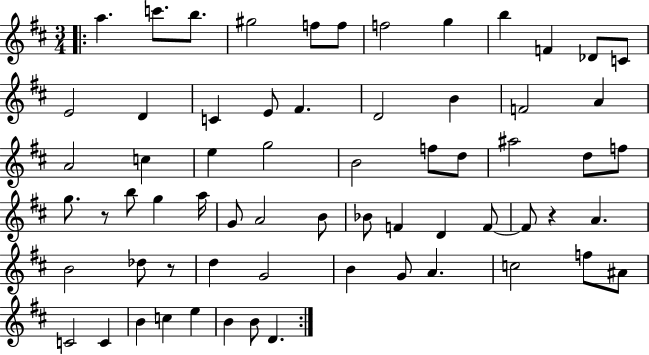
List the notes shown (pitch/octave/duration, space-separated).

A5/q. C6/e. B5/e. G#5/h F5/e F5/e F5/h G5/q B5/q F4/q Db4/e C4/e E4/h D4/q C4/q E4/e F#4/q. D4/h B4/q F4/h A4/q A4/h C5/q E5/q G5/h B4/h F5/e D5/e A#5/h D5/e F5/e G5/e. R/e B5/e G5/q A5/s G4/e A4/h B4/e Bb4/e F4/q D4/q F4/e F4/e R/q A4/q. B4/h Db5/e R/e D5/q G4/h B4/q G4/e A4/q. C5/h F5/e A#4/e C4/h C4/q B4/q C5/q E5/q B4/q B4/e D4/q.